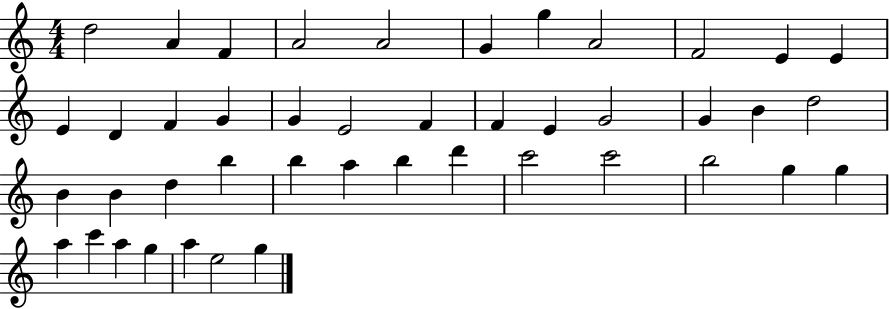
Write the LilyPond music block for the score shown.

{
  \clef treble
  \numericTimeSignature
  \time 4/4
  \key c \major
  d''2 a'4 f'4 | a'2 a'2 | g'4 g''4 a'2 | f'2 e'4 e'4 | \break e'4 d'4 f'4 g'4 | g'4 e'2 f'4 | f'4 e'4 g'2 | g'4 b'4 d''2 | \break b'4 b'4 d''4 b''4 | b''4 a''4 b''4 d'''4 | c'''2 c'''2 | b''2 g''4 g''4 | \break a''4 c'''4 a''4 g''4 | a''4 e''2 g''4 | \bar "|."
}